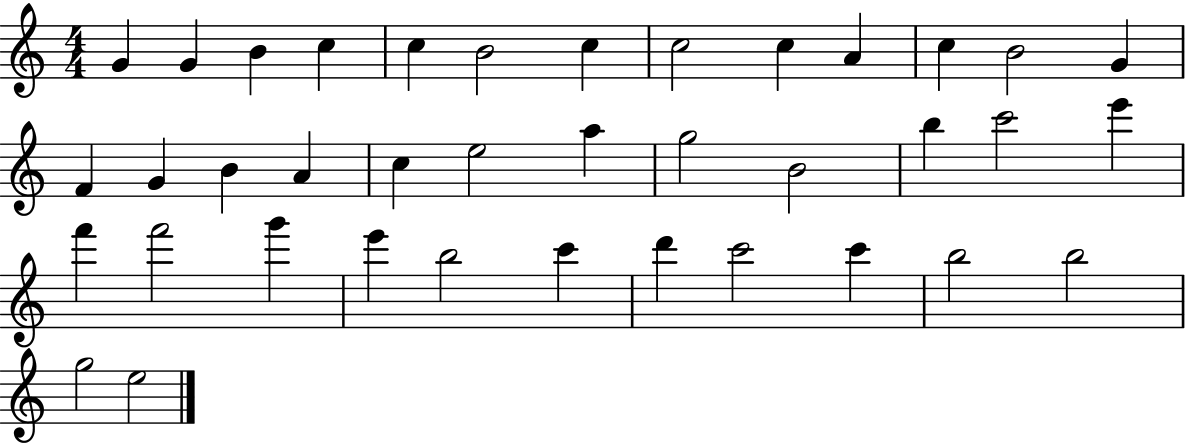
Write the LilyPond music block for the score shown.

{
  \clef treble
  \numericTimeSignature
  \time 4/4
  \key c \major
  g'4 g'4 b'4 c''4 | c''4 b'2 c''4 | c''2 c''4 a'4 | c''4 b'2 g'4 | \break f'4 g'4 b'4 a'4 | c''4 e''2 a''4 | g''2 b'2 | b''4 c'''2 e'''4 | \break f'''4 f'''2 g'''4 | e'''4 b''2 c'''4 | d'''4 c'''2 c'''4 | b''2 b''2 | \break g''2 e''2 | \bar "|."
}